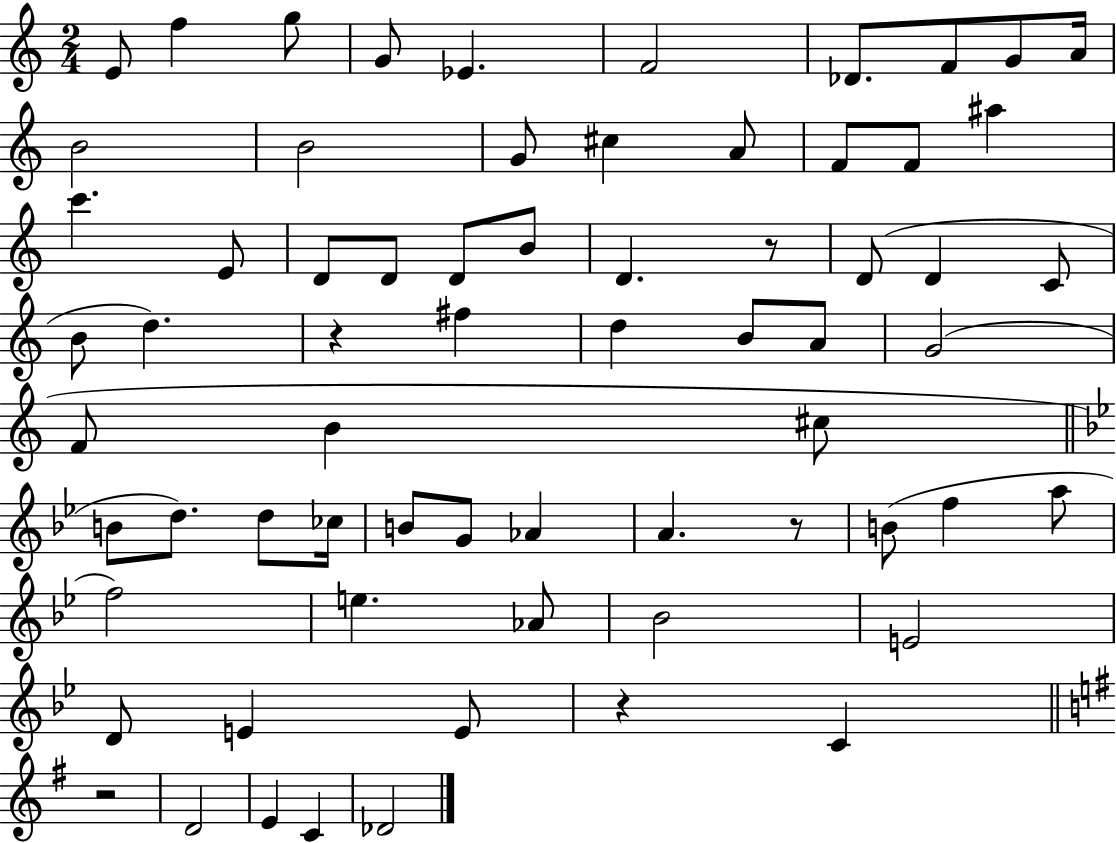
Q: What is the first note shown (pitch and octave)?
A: E4